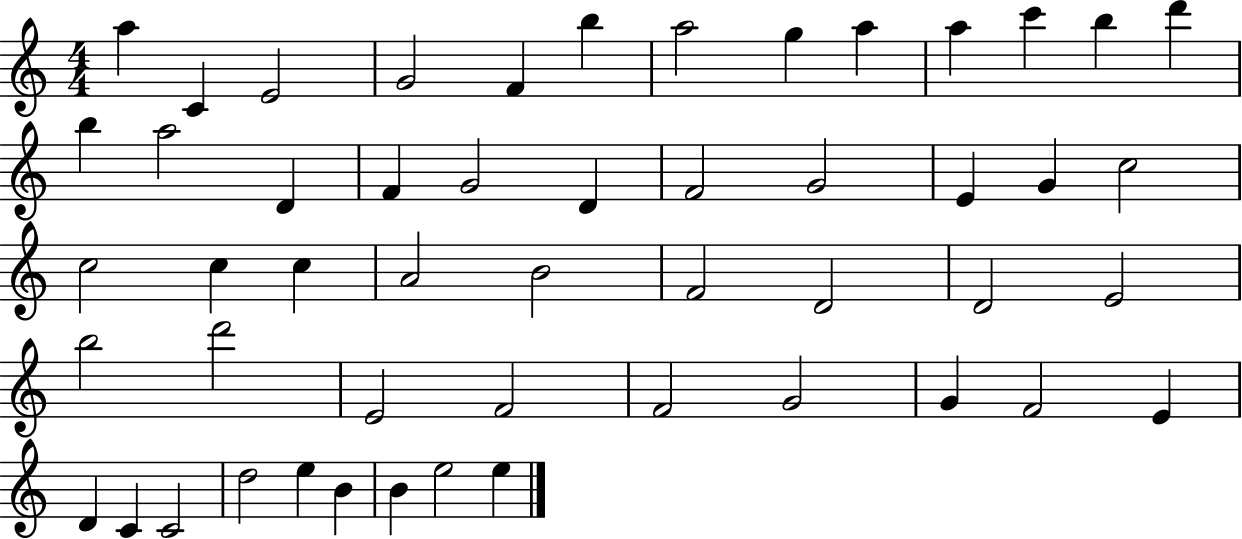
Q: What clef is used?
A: treble